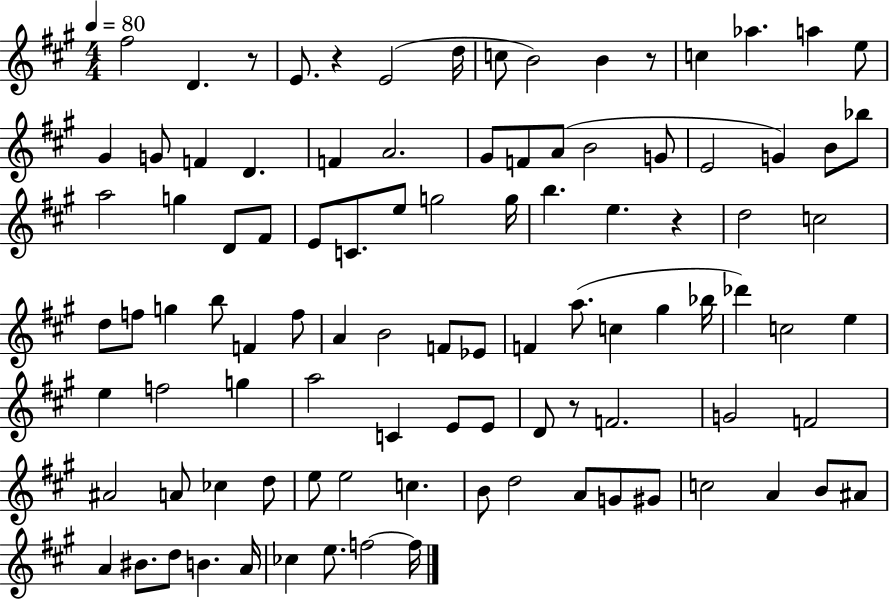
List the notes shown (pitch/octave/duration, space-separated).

F#5/h D4/q. R/e E4/e. R/q E4/h D5/s C5/e B4/h B4/q R/e C5/q Ab5/q. A5/q E5/e G#4/q G4/e F4/q D4/q. F4/q A4/h. G#4/e F4/e A4/e B4/h G4/e E4/h G4/q B4/e Bb5/e A5/h G5/q D4/e F#4/e E4/e C4/e. E5/e G5/h G5/s B5/q. E5/q. R/q D5/h C5/h D5/e F5/e G5/q B5/e F4/q F5/e A4/q B4/h F4/e Eb4/e F4/q A5/e. C5/q G#5/q Bb5/s Db6/q C5/h E5/q E5/q F5/h G5/q A5/h C4/q E4/e E4/e D4/e R/e F4/h. G4/h F4/h A#4/h A4/e Cb5/q D5/e E5/e E5/h C5/q. B4/e D5/h A4/e G4/e G#4/e C5/h A4/q B4/e A#4/e A4/q B#4/e. D5/e B4/q. A4/s Cb5/q E5/e. F5/h F5/s